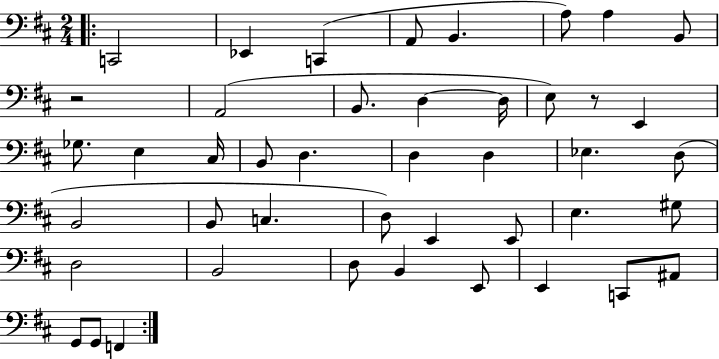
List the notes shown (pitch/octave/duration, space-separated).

C2/h Eb2/q C2/q A2/e B2/q. A3/e A3/q B2/e R/h A2/h B2/e. D3/q D3/s E3/e R/e E2/q Gb3/e. E3/q C#3/s B2/e D3/q. D3/q D3/q Eb3/q. D3/e B2/h B2/e C3/q. D3/e E2/q E2/e E3/q. G#3/e D3/h B2/h D3/e B2/q E2/e E2/q C2/e A#2/e G2/e G2/e F2/q